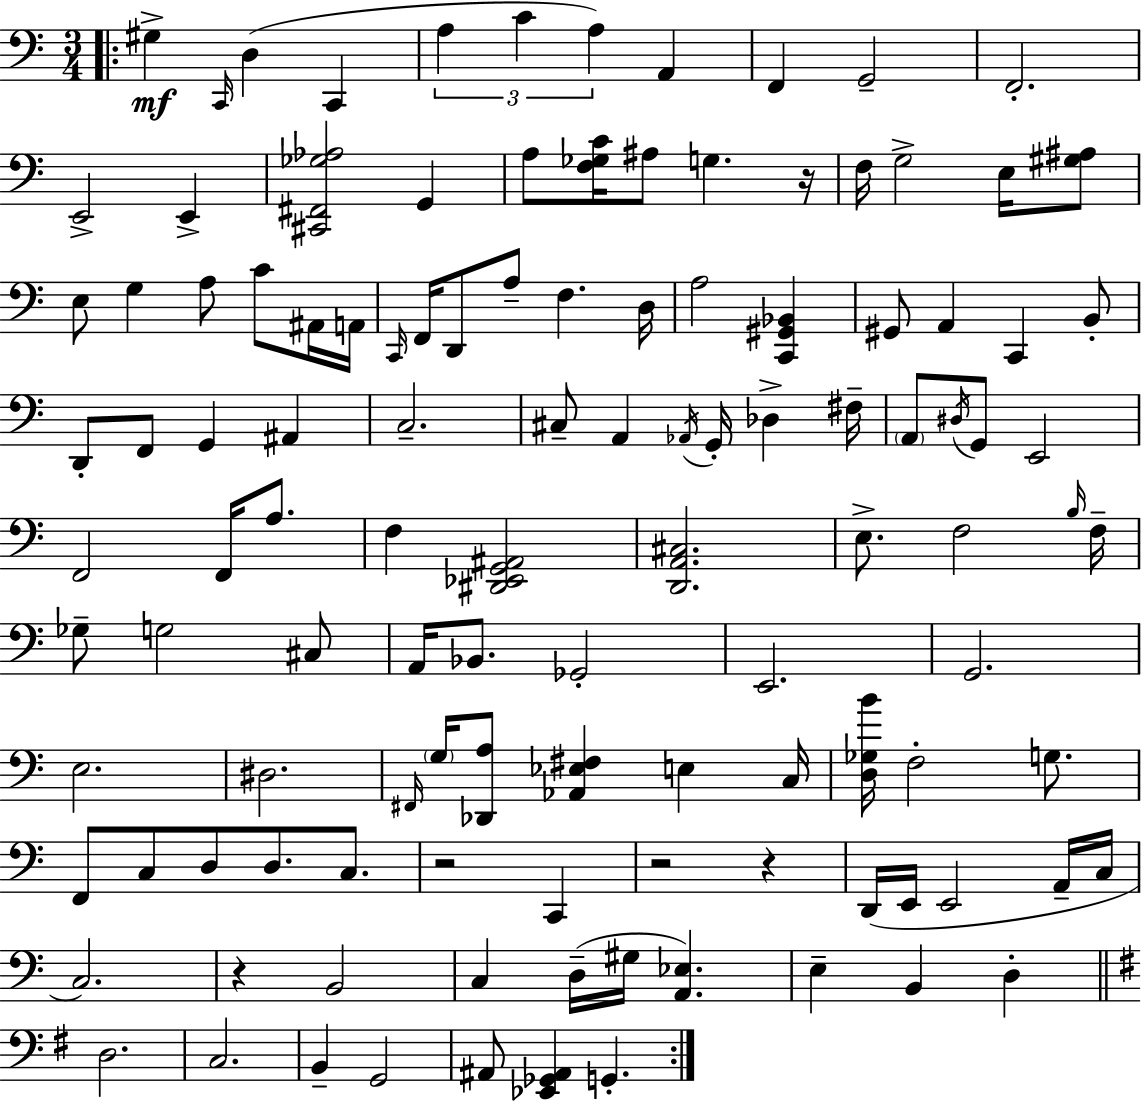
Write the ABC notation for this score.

X:1
T:
M:3/4
L:1/8
K:Am clef=bass
|: !mf!!accent!^G,2 {C,,/2} (D,2 C,,2 | (3A,2 C2 A,2) A,,2 | F,,2 !tenuto!G,,4 | .F,,6 |
!accent!E,,4 !accent!E,,2 | [^C,,^F,,_G,_A,]4 =G,,2 | A, [F,_G,C]/2 ^A, =G,3 z/2 | F,/2 !accent!G,4 E,/2 [^G,^A,] |
E, G,2 A, C ^A,,/2 =A,,/2 | {C,,/2} F,,/2 D,, !tenuto!A, F,3 D,/2 | A,4 [C,,^G,,_B,,]2 | ^G,, A,,2 C,,2 .B,, |
.D,, F,, G,,2 ^A,,2 | !tenuto!C,6 | !tenuto!^C, A,,2 {/_A,,/2} .G,,/2 !accent!_D,2 !tenuto!^F,/2 | A,, {/^D,/2} G,, E,,4 |
F,,4 F,,/2 A,3/2 | F,2 [^D,,_E,,G,,^A,,]4 | [D,,A,,^C,]6 | !accent!E,3/2 F,4 {B,/2} !tenuto!F,/2 |
!tenuto!_G, =G,4 ^C, | A,,/2 _B,,3/2 ._G,,4 | E,,6 | G,,6 |
E,6 | ^D,6 | {^F,,/2} G,/2 [_D,,A,] [_A,,_E,^F,]2 =E,2 C,/2 | [D,_G,B]/2 .F,4 =G,3/2 |
F,, C, D, D,3/2 C,3/2 | z4 C,,2 | z4 z2 | (D,,/2 E,,/2 E,,4 !tenuto!A,,/2 C,/2 |
C,6) | z2 B,,4 | C,2 (!tenuto!D,/2 ^G,/2 [A,,_E,]3) | !tenuto!E,2 B,,2 .D,2 ||
K:G clef=bass
D,6 | C,6 | !tenuto!B,,2 G,,4 | ^A,, [_E,,_G,,^A,,]2 .=G,,3 :|